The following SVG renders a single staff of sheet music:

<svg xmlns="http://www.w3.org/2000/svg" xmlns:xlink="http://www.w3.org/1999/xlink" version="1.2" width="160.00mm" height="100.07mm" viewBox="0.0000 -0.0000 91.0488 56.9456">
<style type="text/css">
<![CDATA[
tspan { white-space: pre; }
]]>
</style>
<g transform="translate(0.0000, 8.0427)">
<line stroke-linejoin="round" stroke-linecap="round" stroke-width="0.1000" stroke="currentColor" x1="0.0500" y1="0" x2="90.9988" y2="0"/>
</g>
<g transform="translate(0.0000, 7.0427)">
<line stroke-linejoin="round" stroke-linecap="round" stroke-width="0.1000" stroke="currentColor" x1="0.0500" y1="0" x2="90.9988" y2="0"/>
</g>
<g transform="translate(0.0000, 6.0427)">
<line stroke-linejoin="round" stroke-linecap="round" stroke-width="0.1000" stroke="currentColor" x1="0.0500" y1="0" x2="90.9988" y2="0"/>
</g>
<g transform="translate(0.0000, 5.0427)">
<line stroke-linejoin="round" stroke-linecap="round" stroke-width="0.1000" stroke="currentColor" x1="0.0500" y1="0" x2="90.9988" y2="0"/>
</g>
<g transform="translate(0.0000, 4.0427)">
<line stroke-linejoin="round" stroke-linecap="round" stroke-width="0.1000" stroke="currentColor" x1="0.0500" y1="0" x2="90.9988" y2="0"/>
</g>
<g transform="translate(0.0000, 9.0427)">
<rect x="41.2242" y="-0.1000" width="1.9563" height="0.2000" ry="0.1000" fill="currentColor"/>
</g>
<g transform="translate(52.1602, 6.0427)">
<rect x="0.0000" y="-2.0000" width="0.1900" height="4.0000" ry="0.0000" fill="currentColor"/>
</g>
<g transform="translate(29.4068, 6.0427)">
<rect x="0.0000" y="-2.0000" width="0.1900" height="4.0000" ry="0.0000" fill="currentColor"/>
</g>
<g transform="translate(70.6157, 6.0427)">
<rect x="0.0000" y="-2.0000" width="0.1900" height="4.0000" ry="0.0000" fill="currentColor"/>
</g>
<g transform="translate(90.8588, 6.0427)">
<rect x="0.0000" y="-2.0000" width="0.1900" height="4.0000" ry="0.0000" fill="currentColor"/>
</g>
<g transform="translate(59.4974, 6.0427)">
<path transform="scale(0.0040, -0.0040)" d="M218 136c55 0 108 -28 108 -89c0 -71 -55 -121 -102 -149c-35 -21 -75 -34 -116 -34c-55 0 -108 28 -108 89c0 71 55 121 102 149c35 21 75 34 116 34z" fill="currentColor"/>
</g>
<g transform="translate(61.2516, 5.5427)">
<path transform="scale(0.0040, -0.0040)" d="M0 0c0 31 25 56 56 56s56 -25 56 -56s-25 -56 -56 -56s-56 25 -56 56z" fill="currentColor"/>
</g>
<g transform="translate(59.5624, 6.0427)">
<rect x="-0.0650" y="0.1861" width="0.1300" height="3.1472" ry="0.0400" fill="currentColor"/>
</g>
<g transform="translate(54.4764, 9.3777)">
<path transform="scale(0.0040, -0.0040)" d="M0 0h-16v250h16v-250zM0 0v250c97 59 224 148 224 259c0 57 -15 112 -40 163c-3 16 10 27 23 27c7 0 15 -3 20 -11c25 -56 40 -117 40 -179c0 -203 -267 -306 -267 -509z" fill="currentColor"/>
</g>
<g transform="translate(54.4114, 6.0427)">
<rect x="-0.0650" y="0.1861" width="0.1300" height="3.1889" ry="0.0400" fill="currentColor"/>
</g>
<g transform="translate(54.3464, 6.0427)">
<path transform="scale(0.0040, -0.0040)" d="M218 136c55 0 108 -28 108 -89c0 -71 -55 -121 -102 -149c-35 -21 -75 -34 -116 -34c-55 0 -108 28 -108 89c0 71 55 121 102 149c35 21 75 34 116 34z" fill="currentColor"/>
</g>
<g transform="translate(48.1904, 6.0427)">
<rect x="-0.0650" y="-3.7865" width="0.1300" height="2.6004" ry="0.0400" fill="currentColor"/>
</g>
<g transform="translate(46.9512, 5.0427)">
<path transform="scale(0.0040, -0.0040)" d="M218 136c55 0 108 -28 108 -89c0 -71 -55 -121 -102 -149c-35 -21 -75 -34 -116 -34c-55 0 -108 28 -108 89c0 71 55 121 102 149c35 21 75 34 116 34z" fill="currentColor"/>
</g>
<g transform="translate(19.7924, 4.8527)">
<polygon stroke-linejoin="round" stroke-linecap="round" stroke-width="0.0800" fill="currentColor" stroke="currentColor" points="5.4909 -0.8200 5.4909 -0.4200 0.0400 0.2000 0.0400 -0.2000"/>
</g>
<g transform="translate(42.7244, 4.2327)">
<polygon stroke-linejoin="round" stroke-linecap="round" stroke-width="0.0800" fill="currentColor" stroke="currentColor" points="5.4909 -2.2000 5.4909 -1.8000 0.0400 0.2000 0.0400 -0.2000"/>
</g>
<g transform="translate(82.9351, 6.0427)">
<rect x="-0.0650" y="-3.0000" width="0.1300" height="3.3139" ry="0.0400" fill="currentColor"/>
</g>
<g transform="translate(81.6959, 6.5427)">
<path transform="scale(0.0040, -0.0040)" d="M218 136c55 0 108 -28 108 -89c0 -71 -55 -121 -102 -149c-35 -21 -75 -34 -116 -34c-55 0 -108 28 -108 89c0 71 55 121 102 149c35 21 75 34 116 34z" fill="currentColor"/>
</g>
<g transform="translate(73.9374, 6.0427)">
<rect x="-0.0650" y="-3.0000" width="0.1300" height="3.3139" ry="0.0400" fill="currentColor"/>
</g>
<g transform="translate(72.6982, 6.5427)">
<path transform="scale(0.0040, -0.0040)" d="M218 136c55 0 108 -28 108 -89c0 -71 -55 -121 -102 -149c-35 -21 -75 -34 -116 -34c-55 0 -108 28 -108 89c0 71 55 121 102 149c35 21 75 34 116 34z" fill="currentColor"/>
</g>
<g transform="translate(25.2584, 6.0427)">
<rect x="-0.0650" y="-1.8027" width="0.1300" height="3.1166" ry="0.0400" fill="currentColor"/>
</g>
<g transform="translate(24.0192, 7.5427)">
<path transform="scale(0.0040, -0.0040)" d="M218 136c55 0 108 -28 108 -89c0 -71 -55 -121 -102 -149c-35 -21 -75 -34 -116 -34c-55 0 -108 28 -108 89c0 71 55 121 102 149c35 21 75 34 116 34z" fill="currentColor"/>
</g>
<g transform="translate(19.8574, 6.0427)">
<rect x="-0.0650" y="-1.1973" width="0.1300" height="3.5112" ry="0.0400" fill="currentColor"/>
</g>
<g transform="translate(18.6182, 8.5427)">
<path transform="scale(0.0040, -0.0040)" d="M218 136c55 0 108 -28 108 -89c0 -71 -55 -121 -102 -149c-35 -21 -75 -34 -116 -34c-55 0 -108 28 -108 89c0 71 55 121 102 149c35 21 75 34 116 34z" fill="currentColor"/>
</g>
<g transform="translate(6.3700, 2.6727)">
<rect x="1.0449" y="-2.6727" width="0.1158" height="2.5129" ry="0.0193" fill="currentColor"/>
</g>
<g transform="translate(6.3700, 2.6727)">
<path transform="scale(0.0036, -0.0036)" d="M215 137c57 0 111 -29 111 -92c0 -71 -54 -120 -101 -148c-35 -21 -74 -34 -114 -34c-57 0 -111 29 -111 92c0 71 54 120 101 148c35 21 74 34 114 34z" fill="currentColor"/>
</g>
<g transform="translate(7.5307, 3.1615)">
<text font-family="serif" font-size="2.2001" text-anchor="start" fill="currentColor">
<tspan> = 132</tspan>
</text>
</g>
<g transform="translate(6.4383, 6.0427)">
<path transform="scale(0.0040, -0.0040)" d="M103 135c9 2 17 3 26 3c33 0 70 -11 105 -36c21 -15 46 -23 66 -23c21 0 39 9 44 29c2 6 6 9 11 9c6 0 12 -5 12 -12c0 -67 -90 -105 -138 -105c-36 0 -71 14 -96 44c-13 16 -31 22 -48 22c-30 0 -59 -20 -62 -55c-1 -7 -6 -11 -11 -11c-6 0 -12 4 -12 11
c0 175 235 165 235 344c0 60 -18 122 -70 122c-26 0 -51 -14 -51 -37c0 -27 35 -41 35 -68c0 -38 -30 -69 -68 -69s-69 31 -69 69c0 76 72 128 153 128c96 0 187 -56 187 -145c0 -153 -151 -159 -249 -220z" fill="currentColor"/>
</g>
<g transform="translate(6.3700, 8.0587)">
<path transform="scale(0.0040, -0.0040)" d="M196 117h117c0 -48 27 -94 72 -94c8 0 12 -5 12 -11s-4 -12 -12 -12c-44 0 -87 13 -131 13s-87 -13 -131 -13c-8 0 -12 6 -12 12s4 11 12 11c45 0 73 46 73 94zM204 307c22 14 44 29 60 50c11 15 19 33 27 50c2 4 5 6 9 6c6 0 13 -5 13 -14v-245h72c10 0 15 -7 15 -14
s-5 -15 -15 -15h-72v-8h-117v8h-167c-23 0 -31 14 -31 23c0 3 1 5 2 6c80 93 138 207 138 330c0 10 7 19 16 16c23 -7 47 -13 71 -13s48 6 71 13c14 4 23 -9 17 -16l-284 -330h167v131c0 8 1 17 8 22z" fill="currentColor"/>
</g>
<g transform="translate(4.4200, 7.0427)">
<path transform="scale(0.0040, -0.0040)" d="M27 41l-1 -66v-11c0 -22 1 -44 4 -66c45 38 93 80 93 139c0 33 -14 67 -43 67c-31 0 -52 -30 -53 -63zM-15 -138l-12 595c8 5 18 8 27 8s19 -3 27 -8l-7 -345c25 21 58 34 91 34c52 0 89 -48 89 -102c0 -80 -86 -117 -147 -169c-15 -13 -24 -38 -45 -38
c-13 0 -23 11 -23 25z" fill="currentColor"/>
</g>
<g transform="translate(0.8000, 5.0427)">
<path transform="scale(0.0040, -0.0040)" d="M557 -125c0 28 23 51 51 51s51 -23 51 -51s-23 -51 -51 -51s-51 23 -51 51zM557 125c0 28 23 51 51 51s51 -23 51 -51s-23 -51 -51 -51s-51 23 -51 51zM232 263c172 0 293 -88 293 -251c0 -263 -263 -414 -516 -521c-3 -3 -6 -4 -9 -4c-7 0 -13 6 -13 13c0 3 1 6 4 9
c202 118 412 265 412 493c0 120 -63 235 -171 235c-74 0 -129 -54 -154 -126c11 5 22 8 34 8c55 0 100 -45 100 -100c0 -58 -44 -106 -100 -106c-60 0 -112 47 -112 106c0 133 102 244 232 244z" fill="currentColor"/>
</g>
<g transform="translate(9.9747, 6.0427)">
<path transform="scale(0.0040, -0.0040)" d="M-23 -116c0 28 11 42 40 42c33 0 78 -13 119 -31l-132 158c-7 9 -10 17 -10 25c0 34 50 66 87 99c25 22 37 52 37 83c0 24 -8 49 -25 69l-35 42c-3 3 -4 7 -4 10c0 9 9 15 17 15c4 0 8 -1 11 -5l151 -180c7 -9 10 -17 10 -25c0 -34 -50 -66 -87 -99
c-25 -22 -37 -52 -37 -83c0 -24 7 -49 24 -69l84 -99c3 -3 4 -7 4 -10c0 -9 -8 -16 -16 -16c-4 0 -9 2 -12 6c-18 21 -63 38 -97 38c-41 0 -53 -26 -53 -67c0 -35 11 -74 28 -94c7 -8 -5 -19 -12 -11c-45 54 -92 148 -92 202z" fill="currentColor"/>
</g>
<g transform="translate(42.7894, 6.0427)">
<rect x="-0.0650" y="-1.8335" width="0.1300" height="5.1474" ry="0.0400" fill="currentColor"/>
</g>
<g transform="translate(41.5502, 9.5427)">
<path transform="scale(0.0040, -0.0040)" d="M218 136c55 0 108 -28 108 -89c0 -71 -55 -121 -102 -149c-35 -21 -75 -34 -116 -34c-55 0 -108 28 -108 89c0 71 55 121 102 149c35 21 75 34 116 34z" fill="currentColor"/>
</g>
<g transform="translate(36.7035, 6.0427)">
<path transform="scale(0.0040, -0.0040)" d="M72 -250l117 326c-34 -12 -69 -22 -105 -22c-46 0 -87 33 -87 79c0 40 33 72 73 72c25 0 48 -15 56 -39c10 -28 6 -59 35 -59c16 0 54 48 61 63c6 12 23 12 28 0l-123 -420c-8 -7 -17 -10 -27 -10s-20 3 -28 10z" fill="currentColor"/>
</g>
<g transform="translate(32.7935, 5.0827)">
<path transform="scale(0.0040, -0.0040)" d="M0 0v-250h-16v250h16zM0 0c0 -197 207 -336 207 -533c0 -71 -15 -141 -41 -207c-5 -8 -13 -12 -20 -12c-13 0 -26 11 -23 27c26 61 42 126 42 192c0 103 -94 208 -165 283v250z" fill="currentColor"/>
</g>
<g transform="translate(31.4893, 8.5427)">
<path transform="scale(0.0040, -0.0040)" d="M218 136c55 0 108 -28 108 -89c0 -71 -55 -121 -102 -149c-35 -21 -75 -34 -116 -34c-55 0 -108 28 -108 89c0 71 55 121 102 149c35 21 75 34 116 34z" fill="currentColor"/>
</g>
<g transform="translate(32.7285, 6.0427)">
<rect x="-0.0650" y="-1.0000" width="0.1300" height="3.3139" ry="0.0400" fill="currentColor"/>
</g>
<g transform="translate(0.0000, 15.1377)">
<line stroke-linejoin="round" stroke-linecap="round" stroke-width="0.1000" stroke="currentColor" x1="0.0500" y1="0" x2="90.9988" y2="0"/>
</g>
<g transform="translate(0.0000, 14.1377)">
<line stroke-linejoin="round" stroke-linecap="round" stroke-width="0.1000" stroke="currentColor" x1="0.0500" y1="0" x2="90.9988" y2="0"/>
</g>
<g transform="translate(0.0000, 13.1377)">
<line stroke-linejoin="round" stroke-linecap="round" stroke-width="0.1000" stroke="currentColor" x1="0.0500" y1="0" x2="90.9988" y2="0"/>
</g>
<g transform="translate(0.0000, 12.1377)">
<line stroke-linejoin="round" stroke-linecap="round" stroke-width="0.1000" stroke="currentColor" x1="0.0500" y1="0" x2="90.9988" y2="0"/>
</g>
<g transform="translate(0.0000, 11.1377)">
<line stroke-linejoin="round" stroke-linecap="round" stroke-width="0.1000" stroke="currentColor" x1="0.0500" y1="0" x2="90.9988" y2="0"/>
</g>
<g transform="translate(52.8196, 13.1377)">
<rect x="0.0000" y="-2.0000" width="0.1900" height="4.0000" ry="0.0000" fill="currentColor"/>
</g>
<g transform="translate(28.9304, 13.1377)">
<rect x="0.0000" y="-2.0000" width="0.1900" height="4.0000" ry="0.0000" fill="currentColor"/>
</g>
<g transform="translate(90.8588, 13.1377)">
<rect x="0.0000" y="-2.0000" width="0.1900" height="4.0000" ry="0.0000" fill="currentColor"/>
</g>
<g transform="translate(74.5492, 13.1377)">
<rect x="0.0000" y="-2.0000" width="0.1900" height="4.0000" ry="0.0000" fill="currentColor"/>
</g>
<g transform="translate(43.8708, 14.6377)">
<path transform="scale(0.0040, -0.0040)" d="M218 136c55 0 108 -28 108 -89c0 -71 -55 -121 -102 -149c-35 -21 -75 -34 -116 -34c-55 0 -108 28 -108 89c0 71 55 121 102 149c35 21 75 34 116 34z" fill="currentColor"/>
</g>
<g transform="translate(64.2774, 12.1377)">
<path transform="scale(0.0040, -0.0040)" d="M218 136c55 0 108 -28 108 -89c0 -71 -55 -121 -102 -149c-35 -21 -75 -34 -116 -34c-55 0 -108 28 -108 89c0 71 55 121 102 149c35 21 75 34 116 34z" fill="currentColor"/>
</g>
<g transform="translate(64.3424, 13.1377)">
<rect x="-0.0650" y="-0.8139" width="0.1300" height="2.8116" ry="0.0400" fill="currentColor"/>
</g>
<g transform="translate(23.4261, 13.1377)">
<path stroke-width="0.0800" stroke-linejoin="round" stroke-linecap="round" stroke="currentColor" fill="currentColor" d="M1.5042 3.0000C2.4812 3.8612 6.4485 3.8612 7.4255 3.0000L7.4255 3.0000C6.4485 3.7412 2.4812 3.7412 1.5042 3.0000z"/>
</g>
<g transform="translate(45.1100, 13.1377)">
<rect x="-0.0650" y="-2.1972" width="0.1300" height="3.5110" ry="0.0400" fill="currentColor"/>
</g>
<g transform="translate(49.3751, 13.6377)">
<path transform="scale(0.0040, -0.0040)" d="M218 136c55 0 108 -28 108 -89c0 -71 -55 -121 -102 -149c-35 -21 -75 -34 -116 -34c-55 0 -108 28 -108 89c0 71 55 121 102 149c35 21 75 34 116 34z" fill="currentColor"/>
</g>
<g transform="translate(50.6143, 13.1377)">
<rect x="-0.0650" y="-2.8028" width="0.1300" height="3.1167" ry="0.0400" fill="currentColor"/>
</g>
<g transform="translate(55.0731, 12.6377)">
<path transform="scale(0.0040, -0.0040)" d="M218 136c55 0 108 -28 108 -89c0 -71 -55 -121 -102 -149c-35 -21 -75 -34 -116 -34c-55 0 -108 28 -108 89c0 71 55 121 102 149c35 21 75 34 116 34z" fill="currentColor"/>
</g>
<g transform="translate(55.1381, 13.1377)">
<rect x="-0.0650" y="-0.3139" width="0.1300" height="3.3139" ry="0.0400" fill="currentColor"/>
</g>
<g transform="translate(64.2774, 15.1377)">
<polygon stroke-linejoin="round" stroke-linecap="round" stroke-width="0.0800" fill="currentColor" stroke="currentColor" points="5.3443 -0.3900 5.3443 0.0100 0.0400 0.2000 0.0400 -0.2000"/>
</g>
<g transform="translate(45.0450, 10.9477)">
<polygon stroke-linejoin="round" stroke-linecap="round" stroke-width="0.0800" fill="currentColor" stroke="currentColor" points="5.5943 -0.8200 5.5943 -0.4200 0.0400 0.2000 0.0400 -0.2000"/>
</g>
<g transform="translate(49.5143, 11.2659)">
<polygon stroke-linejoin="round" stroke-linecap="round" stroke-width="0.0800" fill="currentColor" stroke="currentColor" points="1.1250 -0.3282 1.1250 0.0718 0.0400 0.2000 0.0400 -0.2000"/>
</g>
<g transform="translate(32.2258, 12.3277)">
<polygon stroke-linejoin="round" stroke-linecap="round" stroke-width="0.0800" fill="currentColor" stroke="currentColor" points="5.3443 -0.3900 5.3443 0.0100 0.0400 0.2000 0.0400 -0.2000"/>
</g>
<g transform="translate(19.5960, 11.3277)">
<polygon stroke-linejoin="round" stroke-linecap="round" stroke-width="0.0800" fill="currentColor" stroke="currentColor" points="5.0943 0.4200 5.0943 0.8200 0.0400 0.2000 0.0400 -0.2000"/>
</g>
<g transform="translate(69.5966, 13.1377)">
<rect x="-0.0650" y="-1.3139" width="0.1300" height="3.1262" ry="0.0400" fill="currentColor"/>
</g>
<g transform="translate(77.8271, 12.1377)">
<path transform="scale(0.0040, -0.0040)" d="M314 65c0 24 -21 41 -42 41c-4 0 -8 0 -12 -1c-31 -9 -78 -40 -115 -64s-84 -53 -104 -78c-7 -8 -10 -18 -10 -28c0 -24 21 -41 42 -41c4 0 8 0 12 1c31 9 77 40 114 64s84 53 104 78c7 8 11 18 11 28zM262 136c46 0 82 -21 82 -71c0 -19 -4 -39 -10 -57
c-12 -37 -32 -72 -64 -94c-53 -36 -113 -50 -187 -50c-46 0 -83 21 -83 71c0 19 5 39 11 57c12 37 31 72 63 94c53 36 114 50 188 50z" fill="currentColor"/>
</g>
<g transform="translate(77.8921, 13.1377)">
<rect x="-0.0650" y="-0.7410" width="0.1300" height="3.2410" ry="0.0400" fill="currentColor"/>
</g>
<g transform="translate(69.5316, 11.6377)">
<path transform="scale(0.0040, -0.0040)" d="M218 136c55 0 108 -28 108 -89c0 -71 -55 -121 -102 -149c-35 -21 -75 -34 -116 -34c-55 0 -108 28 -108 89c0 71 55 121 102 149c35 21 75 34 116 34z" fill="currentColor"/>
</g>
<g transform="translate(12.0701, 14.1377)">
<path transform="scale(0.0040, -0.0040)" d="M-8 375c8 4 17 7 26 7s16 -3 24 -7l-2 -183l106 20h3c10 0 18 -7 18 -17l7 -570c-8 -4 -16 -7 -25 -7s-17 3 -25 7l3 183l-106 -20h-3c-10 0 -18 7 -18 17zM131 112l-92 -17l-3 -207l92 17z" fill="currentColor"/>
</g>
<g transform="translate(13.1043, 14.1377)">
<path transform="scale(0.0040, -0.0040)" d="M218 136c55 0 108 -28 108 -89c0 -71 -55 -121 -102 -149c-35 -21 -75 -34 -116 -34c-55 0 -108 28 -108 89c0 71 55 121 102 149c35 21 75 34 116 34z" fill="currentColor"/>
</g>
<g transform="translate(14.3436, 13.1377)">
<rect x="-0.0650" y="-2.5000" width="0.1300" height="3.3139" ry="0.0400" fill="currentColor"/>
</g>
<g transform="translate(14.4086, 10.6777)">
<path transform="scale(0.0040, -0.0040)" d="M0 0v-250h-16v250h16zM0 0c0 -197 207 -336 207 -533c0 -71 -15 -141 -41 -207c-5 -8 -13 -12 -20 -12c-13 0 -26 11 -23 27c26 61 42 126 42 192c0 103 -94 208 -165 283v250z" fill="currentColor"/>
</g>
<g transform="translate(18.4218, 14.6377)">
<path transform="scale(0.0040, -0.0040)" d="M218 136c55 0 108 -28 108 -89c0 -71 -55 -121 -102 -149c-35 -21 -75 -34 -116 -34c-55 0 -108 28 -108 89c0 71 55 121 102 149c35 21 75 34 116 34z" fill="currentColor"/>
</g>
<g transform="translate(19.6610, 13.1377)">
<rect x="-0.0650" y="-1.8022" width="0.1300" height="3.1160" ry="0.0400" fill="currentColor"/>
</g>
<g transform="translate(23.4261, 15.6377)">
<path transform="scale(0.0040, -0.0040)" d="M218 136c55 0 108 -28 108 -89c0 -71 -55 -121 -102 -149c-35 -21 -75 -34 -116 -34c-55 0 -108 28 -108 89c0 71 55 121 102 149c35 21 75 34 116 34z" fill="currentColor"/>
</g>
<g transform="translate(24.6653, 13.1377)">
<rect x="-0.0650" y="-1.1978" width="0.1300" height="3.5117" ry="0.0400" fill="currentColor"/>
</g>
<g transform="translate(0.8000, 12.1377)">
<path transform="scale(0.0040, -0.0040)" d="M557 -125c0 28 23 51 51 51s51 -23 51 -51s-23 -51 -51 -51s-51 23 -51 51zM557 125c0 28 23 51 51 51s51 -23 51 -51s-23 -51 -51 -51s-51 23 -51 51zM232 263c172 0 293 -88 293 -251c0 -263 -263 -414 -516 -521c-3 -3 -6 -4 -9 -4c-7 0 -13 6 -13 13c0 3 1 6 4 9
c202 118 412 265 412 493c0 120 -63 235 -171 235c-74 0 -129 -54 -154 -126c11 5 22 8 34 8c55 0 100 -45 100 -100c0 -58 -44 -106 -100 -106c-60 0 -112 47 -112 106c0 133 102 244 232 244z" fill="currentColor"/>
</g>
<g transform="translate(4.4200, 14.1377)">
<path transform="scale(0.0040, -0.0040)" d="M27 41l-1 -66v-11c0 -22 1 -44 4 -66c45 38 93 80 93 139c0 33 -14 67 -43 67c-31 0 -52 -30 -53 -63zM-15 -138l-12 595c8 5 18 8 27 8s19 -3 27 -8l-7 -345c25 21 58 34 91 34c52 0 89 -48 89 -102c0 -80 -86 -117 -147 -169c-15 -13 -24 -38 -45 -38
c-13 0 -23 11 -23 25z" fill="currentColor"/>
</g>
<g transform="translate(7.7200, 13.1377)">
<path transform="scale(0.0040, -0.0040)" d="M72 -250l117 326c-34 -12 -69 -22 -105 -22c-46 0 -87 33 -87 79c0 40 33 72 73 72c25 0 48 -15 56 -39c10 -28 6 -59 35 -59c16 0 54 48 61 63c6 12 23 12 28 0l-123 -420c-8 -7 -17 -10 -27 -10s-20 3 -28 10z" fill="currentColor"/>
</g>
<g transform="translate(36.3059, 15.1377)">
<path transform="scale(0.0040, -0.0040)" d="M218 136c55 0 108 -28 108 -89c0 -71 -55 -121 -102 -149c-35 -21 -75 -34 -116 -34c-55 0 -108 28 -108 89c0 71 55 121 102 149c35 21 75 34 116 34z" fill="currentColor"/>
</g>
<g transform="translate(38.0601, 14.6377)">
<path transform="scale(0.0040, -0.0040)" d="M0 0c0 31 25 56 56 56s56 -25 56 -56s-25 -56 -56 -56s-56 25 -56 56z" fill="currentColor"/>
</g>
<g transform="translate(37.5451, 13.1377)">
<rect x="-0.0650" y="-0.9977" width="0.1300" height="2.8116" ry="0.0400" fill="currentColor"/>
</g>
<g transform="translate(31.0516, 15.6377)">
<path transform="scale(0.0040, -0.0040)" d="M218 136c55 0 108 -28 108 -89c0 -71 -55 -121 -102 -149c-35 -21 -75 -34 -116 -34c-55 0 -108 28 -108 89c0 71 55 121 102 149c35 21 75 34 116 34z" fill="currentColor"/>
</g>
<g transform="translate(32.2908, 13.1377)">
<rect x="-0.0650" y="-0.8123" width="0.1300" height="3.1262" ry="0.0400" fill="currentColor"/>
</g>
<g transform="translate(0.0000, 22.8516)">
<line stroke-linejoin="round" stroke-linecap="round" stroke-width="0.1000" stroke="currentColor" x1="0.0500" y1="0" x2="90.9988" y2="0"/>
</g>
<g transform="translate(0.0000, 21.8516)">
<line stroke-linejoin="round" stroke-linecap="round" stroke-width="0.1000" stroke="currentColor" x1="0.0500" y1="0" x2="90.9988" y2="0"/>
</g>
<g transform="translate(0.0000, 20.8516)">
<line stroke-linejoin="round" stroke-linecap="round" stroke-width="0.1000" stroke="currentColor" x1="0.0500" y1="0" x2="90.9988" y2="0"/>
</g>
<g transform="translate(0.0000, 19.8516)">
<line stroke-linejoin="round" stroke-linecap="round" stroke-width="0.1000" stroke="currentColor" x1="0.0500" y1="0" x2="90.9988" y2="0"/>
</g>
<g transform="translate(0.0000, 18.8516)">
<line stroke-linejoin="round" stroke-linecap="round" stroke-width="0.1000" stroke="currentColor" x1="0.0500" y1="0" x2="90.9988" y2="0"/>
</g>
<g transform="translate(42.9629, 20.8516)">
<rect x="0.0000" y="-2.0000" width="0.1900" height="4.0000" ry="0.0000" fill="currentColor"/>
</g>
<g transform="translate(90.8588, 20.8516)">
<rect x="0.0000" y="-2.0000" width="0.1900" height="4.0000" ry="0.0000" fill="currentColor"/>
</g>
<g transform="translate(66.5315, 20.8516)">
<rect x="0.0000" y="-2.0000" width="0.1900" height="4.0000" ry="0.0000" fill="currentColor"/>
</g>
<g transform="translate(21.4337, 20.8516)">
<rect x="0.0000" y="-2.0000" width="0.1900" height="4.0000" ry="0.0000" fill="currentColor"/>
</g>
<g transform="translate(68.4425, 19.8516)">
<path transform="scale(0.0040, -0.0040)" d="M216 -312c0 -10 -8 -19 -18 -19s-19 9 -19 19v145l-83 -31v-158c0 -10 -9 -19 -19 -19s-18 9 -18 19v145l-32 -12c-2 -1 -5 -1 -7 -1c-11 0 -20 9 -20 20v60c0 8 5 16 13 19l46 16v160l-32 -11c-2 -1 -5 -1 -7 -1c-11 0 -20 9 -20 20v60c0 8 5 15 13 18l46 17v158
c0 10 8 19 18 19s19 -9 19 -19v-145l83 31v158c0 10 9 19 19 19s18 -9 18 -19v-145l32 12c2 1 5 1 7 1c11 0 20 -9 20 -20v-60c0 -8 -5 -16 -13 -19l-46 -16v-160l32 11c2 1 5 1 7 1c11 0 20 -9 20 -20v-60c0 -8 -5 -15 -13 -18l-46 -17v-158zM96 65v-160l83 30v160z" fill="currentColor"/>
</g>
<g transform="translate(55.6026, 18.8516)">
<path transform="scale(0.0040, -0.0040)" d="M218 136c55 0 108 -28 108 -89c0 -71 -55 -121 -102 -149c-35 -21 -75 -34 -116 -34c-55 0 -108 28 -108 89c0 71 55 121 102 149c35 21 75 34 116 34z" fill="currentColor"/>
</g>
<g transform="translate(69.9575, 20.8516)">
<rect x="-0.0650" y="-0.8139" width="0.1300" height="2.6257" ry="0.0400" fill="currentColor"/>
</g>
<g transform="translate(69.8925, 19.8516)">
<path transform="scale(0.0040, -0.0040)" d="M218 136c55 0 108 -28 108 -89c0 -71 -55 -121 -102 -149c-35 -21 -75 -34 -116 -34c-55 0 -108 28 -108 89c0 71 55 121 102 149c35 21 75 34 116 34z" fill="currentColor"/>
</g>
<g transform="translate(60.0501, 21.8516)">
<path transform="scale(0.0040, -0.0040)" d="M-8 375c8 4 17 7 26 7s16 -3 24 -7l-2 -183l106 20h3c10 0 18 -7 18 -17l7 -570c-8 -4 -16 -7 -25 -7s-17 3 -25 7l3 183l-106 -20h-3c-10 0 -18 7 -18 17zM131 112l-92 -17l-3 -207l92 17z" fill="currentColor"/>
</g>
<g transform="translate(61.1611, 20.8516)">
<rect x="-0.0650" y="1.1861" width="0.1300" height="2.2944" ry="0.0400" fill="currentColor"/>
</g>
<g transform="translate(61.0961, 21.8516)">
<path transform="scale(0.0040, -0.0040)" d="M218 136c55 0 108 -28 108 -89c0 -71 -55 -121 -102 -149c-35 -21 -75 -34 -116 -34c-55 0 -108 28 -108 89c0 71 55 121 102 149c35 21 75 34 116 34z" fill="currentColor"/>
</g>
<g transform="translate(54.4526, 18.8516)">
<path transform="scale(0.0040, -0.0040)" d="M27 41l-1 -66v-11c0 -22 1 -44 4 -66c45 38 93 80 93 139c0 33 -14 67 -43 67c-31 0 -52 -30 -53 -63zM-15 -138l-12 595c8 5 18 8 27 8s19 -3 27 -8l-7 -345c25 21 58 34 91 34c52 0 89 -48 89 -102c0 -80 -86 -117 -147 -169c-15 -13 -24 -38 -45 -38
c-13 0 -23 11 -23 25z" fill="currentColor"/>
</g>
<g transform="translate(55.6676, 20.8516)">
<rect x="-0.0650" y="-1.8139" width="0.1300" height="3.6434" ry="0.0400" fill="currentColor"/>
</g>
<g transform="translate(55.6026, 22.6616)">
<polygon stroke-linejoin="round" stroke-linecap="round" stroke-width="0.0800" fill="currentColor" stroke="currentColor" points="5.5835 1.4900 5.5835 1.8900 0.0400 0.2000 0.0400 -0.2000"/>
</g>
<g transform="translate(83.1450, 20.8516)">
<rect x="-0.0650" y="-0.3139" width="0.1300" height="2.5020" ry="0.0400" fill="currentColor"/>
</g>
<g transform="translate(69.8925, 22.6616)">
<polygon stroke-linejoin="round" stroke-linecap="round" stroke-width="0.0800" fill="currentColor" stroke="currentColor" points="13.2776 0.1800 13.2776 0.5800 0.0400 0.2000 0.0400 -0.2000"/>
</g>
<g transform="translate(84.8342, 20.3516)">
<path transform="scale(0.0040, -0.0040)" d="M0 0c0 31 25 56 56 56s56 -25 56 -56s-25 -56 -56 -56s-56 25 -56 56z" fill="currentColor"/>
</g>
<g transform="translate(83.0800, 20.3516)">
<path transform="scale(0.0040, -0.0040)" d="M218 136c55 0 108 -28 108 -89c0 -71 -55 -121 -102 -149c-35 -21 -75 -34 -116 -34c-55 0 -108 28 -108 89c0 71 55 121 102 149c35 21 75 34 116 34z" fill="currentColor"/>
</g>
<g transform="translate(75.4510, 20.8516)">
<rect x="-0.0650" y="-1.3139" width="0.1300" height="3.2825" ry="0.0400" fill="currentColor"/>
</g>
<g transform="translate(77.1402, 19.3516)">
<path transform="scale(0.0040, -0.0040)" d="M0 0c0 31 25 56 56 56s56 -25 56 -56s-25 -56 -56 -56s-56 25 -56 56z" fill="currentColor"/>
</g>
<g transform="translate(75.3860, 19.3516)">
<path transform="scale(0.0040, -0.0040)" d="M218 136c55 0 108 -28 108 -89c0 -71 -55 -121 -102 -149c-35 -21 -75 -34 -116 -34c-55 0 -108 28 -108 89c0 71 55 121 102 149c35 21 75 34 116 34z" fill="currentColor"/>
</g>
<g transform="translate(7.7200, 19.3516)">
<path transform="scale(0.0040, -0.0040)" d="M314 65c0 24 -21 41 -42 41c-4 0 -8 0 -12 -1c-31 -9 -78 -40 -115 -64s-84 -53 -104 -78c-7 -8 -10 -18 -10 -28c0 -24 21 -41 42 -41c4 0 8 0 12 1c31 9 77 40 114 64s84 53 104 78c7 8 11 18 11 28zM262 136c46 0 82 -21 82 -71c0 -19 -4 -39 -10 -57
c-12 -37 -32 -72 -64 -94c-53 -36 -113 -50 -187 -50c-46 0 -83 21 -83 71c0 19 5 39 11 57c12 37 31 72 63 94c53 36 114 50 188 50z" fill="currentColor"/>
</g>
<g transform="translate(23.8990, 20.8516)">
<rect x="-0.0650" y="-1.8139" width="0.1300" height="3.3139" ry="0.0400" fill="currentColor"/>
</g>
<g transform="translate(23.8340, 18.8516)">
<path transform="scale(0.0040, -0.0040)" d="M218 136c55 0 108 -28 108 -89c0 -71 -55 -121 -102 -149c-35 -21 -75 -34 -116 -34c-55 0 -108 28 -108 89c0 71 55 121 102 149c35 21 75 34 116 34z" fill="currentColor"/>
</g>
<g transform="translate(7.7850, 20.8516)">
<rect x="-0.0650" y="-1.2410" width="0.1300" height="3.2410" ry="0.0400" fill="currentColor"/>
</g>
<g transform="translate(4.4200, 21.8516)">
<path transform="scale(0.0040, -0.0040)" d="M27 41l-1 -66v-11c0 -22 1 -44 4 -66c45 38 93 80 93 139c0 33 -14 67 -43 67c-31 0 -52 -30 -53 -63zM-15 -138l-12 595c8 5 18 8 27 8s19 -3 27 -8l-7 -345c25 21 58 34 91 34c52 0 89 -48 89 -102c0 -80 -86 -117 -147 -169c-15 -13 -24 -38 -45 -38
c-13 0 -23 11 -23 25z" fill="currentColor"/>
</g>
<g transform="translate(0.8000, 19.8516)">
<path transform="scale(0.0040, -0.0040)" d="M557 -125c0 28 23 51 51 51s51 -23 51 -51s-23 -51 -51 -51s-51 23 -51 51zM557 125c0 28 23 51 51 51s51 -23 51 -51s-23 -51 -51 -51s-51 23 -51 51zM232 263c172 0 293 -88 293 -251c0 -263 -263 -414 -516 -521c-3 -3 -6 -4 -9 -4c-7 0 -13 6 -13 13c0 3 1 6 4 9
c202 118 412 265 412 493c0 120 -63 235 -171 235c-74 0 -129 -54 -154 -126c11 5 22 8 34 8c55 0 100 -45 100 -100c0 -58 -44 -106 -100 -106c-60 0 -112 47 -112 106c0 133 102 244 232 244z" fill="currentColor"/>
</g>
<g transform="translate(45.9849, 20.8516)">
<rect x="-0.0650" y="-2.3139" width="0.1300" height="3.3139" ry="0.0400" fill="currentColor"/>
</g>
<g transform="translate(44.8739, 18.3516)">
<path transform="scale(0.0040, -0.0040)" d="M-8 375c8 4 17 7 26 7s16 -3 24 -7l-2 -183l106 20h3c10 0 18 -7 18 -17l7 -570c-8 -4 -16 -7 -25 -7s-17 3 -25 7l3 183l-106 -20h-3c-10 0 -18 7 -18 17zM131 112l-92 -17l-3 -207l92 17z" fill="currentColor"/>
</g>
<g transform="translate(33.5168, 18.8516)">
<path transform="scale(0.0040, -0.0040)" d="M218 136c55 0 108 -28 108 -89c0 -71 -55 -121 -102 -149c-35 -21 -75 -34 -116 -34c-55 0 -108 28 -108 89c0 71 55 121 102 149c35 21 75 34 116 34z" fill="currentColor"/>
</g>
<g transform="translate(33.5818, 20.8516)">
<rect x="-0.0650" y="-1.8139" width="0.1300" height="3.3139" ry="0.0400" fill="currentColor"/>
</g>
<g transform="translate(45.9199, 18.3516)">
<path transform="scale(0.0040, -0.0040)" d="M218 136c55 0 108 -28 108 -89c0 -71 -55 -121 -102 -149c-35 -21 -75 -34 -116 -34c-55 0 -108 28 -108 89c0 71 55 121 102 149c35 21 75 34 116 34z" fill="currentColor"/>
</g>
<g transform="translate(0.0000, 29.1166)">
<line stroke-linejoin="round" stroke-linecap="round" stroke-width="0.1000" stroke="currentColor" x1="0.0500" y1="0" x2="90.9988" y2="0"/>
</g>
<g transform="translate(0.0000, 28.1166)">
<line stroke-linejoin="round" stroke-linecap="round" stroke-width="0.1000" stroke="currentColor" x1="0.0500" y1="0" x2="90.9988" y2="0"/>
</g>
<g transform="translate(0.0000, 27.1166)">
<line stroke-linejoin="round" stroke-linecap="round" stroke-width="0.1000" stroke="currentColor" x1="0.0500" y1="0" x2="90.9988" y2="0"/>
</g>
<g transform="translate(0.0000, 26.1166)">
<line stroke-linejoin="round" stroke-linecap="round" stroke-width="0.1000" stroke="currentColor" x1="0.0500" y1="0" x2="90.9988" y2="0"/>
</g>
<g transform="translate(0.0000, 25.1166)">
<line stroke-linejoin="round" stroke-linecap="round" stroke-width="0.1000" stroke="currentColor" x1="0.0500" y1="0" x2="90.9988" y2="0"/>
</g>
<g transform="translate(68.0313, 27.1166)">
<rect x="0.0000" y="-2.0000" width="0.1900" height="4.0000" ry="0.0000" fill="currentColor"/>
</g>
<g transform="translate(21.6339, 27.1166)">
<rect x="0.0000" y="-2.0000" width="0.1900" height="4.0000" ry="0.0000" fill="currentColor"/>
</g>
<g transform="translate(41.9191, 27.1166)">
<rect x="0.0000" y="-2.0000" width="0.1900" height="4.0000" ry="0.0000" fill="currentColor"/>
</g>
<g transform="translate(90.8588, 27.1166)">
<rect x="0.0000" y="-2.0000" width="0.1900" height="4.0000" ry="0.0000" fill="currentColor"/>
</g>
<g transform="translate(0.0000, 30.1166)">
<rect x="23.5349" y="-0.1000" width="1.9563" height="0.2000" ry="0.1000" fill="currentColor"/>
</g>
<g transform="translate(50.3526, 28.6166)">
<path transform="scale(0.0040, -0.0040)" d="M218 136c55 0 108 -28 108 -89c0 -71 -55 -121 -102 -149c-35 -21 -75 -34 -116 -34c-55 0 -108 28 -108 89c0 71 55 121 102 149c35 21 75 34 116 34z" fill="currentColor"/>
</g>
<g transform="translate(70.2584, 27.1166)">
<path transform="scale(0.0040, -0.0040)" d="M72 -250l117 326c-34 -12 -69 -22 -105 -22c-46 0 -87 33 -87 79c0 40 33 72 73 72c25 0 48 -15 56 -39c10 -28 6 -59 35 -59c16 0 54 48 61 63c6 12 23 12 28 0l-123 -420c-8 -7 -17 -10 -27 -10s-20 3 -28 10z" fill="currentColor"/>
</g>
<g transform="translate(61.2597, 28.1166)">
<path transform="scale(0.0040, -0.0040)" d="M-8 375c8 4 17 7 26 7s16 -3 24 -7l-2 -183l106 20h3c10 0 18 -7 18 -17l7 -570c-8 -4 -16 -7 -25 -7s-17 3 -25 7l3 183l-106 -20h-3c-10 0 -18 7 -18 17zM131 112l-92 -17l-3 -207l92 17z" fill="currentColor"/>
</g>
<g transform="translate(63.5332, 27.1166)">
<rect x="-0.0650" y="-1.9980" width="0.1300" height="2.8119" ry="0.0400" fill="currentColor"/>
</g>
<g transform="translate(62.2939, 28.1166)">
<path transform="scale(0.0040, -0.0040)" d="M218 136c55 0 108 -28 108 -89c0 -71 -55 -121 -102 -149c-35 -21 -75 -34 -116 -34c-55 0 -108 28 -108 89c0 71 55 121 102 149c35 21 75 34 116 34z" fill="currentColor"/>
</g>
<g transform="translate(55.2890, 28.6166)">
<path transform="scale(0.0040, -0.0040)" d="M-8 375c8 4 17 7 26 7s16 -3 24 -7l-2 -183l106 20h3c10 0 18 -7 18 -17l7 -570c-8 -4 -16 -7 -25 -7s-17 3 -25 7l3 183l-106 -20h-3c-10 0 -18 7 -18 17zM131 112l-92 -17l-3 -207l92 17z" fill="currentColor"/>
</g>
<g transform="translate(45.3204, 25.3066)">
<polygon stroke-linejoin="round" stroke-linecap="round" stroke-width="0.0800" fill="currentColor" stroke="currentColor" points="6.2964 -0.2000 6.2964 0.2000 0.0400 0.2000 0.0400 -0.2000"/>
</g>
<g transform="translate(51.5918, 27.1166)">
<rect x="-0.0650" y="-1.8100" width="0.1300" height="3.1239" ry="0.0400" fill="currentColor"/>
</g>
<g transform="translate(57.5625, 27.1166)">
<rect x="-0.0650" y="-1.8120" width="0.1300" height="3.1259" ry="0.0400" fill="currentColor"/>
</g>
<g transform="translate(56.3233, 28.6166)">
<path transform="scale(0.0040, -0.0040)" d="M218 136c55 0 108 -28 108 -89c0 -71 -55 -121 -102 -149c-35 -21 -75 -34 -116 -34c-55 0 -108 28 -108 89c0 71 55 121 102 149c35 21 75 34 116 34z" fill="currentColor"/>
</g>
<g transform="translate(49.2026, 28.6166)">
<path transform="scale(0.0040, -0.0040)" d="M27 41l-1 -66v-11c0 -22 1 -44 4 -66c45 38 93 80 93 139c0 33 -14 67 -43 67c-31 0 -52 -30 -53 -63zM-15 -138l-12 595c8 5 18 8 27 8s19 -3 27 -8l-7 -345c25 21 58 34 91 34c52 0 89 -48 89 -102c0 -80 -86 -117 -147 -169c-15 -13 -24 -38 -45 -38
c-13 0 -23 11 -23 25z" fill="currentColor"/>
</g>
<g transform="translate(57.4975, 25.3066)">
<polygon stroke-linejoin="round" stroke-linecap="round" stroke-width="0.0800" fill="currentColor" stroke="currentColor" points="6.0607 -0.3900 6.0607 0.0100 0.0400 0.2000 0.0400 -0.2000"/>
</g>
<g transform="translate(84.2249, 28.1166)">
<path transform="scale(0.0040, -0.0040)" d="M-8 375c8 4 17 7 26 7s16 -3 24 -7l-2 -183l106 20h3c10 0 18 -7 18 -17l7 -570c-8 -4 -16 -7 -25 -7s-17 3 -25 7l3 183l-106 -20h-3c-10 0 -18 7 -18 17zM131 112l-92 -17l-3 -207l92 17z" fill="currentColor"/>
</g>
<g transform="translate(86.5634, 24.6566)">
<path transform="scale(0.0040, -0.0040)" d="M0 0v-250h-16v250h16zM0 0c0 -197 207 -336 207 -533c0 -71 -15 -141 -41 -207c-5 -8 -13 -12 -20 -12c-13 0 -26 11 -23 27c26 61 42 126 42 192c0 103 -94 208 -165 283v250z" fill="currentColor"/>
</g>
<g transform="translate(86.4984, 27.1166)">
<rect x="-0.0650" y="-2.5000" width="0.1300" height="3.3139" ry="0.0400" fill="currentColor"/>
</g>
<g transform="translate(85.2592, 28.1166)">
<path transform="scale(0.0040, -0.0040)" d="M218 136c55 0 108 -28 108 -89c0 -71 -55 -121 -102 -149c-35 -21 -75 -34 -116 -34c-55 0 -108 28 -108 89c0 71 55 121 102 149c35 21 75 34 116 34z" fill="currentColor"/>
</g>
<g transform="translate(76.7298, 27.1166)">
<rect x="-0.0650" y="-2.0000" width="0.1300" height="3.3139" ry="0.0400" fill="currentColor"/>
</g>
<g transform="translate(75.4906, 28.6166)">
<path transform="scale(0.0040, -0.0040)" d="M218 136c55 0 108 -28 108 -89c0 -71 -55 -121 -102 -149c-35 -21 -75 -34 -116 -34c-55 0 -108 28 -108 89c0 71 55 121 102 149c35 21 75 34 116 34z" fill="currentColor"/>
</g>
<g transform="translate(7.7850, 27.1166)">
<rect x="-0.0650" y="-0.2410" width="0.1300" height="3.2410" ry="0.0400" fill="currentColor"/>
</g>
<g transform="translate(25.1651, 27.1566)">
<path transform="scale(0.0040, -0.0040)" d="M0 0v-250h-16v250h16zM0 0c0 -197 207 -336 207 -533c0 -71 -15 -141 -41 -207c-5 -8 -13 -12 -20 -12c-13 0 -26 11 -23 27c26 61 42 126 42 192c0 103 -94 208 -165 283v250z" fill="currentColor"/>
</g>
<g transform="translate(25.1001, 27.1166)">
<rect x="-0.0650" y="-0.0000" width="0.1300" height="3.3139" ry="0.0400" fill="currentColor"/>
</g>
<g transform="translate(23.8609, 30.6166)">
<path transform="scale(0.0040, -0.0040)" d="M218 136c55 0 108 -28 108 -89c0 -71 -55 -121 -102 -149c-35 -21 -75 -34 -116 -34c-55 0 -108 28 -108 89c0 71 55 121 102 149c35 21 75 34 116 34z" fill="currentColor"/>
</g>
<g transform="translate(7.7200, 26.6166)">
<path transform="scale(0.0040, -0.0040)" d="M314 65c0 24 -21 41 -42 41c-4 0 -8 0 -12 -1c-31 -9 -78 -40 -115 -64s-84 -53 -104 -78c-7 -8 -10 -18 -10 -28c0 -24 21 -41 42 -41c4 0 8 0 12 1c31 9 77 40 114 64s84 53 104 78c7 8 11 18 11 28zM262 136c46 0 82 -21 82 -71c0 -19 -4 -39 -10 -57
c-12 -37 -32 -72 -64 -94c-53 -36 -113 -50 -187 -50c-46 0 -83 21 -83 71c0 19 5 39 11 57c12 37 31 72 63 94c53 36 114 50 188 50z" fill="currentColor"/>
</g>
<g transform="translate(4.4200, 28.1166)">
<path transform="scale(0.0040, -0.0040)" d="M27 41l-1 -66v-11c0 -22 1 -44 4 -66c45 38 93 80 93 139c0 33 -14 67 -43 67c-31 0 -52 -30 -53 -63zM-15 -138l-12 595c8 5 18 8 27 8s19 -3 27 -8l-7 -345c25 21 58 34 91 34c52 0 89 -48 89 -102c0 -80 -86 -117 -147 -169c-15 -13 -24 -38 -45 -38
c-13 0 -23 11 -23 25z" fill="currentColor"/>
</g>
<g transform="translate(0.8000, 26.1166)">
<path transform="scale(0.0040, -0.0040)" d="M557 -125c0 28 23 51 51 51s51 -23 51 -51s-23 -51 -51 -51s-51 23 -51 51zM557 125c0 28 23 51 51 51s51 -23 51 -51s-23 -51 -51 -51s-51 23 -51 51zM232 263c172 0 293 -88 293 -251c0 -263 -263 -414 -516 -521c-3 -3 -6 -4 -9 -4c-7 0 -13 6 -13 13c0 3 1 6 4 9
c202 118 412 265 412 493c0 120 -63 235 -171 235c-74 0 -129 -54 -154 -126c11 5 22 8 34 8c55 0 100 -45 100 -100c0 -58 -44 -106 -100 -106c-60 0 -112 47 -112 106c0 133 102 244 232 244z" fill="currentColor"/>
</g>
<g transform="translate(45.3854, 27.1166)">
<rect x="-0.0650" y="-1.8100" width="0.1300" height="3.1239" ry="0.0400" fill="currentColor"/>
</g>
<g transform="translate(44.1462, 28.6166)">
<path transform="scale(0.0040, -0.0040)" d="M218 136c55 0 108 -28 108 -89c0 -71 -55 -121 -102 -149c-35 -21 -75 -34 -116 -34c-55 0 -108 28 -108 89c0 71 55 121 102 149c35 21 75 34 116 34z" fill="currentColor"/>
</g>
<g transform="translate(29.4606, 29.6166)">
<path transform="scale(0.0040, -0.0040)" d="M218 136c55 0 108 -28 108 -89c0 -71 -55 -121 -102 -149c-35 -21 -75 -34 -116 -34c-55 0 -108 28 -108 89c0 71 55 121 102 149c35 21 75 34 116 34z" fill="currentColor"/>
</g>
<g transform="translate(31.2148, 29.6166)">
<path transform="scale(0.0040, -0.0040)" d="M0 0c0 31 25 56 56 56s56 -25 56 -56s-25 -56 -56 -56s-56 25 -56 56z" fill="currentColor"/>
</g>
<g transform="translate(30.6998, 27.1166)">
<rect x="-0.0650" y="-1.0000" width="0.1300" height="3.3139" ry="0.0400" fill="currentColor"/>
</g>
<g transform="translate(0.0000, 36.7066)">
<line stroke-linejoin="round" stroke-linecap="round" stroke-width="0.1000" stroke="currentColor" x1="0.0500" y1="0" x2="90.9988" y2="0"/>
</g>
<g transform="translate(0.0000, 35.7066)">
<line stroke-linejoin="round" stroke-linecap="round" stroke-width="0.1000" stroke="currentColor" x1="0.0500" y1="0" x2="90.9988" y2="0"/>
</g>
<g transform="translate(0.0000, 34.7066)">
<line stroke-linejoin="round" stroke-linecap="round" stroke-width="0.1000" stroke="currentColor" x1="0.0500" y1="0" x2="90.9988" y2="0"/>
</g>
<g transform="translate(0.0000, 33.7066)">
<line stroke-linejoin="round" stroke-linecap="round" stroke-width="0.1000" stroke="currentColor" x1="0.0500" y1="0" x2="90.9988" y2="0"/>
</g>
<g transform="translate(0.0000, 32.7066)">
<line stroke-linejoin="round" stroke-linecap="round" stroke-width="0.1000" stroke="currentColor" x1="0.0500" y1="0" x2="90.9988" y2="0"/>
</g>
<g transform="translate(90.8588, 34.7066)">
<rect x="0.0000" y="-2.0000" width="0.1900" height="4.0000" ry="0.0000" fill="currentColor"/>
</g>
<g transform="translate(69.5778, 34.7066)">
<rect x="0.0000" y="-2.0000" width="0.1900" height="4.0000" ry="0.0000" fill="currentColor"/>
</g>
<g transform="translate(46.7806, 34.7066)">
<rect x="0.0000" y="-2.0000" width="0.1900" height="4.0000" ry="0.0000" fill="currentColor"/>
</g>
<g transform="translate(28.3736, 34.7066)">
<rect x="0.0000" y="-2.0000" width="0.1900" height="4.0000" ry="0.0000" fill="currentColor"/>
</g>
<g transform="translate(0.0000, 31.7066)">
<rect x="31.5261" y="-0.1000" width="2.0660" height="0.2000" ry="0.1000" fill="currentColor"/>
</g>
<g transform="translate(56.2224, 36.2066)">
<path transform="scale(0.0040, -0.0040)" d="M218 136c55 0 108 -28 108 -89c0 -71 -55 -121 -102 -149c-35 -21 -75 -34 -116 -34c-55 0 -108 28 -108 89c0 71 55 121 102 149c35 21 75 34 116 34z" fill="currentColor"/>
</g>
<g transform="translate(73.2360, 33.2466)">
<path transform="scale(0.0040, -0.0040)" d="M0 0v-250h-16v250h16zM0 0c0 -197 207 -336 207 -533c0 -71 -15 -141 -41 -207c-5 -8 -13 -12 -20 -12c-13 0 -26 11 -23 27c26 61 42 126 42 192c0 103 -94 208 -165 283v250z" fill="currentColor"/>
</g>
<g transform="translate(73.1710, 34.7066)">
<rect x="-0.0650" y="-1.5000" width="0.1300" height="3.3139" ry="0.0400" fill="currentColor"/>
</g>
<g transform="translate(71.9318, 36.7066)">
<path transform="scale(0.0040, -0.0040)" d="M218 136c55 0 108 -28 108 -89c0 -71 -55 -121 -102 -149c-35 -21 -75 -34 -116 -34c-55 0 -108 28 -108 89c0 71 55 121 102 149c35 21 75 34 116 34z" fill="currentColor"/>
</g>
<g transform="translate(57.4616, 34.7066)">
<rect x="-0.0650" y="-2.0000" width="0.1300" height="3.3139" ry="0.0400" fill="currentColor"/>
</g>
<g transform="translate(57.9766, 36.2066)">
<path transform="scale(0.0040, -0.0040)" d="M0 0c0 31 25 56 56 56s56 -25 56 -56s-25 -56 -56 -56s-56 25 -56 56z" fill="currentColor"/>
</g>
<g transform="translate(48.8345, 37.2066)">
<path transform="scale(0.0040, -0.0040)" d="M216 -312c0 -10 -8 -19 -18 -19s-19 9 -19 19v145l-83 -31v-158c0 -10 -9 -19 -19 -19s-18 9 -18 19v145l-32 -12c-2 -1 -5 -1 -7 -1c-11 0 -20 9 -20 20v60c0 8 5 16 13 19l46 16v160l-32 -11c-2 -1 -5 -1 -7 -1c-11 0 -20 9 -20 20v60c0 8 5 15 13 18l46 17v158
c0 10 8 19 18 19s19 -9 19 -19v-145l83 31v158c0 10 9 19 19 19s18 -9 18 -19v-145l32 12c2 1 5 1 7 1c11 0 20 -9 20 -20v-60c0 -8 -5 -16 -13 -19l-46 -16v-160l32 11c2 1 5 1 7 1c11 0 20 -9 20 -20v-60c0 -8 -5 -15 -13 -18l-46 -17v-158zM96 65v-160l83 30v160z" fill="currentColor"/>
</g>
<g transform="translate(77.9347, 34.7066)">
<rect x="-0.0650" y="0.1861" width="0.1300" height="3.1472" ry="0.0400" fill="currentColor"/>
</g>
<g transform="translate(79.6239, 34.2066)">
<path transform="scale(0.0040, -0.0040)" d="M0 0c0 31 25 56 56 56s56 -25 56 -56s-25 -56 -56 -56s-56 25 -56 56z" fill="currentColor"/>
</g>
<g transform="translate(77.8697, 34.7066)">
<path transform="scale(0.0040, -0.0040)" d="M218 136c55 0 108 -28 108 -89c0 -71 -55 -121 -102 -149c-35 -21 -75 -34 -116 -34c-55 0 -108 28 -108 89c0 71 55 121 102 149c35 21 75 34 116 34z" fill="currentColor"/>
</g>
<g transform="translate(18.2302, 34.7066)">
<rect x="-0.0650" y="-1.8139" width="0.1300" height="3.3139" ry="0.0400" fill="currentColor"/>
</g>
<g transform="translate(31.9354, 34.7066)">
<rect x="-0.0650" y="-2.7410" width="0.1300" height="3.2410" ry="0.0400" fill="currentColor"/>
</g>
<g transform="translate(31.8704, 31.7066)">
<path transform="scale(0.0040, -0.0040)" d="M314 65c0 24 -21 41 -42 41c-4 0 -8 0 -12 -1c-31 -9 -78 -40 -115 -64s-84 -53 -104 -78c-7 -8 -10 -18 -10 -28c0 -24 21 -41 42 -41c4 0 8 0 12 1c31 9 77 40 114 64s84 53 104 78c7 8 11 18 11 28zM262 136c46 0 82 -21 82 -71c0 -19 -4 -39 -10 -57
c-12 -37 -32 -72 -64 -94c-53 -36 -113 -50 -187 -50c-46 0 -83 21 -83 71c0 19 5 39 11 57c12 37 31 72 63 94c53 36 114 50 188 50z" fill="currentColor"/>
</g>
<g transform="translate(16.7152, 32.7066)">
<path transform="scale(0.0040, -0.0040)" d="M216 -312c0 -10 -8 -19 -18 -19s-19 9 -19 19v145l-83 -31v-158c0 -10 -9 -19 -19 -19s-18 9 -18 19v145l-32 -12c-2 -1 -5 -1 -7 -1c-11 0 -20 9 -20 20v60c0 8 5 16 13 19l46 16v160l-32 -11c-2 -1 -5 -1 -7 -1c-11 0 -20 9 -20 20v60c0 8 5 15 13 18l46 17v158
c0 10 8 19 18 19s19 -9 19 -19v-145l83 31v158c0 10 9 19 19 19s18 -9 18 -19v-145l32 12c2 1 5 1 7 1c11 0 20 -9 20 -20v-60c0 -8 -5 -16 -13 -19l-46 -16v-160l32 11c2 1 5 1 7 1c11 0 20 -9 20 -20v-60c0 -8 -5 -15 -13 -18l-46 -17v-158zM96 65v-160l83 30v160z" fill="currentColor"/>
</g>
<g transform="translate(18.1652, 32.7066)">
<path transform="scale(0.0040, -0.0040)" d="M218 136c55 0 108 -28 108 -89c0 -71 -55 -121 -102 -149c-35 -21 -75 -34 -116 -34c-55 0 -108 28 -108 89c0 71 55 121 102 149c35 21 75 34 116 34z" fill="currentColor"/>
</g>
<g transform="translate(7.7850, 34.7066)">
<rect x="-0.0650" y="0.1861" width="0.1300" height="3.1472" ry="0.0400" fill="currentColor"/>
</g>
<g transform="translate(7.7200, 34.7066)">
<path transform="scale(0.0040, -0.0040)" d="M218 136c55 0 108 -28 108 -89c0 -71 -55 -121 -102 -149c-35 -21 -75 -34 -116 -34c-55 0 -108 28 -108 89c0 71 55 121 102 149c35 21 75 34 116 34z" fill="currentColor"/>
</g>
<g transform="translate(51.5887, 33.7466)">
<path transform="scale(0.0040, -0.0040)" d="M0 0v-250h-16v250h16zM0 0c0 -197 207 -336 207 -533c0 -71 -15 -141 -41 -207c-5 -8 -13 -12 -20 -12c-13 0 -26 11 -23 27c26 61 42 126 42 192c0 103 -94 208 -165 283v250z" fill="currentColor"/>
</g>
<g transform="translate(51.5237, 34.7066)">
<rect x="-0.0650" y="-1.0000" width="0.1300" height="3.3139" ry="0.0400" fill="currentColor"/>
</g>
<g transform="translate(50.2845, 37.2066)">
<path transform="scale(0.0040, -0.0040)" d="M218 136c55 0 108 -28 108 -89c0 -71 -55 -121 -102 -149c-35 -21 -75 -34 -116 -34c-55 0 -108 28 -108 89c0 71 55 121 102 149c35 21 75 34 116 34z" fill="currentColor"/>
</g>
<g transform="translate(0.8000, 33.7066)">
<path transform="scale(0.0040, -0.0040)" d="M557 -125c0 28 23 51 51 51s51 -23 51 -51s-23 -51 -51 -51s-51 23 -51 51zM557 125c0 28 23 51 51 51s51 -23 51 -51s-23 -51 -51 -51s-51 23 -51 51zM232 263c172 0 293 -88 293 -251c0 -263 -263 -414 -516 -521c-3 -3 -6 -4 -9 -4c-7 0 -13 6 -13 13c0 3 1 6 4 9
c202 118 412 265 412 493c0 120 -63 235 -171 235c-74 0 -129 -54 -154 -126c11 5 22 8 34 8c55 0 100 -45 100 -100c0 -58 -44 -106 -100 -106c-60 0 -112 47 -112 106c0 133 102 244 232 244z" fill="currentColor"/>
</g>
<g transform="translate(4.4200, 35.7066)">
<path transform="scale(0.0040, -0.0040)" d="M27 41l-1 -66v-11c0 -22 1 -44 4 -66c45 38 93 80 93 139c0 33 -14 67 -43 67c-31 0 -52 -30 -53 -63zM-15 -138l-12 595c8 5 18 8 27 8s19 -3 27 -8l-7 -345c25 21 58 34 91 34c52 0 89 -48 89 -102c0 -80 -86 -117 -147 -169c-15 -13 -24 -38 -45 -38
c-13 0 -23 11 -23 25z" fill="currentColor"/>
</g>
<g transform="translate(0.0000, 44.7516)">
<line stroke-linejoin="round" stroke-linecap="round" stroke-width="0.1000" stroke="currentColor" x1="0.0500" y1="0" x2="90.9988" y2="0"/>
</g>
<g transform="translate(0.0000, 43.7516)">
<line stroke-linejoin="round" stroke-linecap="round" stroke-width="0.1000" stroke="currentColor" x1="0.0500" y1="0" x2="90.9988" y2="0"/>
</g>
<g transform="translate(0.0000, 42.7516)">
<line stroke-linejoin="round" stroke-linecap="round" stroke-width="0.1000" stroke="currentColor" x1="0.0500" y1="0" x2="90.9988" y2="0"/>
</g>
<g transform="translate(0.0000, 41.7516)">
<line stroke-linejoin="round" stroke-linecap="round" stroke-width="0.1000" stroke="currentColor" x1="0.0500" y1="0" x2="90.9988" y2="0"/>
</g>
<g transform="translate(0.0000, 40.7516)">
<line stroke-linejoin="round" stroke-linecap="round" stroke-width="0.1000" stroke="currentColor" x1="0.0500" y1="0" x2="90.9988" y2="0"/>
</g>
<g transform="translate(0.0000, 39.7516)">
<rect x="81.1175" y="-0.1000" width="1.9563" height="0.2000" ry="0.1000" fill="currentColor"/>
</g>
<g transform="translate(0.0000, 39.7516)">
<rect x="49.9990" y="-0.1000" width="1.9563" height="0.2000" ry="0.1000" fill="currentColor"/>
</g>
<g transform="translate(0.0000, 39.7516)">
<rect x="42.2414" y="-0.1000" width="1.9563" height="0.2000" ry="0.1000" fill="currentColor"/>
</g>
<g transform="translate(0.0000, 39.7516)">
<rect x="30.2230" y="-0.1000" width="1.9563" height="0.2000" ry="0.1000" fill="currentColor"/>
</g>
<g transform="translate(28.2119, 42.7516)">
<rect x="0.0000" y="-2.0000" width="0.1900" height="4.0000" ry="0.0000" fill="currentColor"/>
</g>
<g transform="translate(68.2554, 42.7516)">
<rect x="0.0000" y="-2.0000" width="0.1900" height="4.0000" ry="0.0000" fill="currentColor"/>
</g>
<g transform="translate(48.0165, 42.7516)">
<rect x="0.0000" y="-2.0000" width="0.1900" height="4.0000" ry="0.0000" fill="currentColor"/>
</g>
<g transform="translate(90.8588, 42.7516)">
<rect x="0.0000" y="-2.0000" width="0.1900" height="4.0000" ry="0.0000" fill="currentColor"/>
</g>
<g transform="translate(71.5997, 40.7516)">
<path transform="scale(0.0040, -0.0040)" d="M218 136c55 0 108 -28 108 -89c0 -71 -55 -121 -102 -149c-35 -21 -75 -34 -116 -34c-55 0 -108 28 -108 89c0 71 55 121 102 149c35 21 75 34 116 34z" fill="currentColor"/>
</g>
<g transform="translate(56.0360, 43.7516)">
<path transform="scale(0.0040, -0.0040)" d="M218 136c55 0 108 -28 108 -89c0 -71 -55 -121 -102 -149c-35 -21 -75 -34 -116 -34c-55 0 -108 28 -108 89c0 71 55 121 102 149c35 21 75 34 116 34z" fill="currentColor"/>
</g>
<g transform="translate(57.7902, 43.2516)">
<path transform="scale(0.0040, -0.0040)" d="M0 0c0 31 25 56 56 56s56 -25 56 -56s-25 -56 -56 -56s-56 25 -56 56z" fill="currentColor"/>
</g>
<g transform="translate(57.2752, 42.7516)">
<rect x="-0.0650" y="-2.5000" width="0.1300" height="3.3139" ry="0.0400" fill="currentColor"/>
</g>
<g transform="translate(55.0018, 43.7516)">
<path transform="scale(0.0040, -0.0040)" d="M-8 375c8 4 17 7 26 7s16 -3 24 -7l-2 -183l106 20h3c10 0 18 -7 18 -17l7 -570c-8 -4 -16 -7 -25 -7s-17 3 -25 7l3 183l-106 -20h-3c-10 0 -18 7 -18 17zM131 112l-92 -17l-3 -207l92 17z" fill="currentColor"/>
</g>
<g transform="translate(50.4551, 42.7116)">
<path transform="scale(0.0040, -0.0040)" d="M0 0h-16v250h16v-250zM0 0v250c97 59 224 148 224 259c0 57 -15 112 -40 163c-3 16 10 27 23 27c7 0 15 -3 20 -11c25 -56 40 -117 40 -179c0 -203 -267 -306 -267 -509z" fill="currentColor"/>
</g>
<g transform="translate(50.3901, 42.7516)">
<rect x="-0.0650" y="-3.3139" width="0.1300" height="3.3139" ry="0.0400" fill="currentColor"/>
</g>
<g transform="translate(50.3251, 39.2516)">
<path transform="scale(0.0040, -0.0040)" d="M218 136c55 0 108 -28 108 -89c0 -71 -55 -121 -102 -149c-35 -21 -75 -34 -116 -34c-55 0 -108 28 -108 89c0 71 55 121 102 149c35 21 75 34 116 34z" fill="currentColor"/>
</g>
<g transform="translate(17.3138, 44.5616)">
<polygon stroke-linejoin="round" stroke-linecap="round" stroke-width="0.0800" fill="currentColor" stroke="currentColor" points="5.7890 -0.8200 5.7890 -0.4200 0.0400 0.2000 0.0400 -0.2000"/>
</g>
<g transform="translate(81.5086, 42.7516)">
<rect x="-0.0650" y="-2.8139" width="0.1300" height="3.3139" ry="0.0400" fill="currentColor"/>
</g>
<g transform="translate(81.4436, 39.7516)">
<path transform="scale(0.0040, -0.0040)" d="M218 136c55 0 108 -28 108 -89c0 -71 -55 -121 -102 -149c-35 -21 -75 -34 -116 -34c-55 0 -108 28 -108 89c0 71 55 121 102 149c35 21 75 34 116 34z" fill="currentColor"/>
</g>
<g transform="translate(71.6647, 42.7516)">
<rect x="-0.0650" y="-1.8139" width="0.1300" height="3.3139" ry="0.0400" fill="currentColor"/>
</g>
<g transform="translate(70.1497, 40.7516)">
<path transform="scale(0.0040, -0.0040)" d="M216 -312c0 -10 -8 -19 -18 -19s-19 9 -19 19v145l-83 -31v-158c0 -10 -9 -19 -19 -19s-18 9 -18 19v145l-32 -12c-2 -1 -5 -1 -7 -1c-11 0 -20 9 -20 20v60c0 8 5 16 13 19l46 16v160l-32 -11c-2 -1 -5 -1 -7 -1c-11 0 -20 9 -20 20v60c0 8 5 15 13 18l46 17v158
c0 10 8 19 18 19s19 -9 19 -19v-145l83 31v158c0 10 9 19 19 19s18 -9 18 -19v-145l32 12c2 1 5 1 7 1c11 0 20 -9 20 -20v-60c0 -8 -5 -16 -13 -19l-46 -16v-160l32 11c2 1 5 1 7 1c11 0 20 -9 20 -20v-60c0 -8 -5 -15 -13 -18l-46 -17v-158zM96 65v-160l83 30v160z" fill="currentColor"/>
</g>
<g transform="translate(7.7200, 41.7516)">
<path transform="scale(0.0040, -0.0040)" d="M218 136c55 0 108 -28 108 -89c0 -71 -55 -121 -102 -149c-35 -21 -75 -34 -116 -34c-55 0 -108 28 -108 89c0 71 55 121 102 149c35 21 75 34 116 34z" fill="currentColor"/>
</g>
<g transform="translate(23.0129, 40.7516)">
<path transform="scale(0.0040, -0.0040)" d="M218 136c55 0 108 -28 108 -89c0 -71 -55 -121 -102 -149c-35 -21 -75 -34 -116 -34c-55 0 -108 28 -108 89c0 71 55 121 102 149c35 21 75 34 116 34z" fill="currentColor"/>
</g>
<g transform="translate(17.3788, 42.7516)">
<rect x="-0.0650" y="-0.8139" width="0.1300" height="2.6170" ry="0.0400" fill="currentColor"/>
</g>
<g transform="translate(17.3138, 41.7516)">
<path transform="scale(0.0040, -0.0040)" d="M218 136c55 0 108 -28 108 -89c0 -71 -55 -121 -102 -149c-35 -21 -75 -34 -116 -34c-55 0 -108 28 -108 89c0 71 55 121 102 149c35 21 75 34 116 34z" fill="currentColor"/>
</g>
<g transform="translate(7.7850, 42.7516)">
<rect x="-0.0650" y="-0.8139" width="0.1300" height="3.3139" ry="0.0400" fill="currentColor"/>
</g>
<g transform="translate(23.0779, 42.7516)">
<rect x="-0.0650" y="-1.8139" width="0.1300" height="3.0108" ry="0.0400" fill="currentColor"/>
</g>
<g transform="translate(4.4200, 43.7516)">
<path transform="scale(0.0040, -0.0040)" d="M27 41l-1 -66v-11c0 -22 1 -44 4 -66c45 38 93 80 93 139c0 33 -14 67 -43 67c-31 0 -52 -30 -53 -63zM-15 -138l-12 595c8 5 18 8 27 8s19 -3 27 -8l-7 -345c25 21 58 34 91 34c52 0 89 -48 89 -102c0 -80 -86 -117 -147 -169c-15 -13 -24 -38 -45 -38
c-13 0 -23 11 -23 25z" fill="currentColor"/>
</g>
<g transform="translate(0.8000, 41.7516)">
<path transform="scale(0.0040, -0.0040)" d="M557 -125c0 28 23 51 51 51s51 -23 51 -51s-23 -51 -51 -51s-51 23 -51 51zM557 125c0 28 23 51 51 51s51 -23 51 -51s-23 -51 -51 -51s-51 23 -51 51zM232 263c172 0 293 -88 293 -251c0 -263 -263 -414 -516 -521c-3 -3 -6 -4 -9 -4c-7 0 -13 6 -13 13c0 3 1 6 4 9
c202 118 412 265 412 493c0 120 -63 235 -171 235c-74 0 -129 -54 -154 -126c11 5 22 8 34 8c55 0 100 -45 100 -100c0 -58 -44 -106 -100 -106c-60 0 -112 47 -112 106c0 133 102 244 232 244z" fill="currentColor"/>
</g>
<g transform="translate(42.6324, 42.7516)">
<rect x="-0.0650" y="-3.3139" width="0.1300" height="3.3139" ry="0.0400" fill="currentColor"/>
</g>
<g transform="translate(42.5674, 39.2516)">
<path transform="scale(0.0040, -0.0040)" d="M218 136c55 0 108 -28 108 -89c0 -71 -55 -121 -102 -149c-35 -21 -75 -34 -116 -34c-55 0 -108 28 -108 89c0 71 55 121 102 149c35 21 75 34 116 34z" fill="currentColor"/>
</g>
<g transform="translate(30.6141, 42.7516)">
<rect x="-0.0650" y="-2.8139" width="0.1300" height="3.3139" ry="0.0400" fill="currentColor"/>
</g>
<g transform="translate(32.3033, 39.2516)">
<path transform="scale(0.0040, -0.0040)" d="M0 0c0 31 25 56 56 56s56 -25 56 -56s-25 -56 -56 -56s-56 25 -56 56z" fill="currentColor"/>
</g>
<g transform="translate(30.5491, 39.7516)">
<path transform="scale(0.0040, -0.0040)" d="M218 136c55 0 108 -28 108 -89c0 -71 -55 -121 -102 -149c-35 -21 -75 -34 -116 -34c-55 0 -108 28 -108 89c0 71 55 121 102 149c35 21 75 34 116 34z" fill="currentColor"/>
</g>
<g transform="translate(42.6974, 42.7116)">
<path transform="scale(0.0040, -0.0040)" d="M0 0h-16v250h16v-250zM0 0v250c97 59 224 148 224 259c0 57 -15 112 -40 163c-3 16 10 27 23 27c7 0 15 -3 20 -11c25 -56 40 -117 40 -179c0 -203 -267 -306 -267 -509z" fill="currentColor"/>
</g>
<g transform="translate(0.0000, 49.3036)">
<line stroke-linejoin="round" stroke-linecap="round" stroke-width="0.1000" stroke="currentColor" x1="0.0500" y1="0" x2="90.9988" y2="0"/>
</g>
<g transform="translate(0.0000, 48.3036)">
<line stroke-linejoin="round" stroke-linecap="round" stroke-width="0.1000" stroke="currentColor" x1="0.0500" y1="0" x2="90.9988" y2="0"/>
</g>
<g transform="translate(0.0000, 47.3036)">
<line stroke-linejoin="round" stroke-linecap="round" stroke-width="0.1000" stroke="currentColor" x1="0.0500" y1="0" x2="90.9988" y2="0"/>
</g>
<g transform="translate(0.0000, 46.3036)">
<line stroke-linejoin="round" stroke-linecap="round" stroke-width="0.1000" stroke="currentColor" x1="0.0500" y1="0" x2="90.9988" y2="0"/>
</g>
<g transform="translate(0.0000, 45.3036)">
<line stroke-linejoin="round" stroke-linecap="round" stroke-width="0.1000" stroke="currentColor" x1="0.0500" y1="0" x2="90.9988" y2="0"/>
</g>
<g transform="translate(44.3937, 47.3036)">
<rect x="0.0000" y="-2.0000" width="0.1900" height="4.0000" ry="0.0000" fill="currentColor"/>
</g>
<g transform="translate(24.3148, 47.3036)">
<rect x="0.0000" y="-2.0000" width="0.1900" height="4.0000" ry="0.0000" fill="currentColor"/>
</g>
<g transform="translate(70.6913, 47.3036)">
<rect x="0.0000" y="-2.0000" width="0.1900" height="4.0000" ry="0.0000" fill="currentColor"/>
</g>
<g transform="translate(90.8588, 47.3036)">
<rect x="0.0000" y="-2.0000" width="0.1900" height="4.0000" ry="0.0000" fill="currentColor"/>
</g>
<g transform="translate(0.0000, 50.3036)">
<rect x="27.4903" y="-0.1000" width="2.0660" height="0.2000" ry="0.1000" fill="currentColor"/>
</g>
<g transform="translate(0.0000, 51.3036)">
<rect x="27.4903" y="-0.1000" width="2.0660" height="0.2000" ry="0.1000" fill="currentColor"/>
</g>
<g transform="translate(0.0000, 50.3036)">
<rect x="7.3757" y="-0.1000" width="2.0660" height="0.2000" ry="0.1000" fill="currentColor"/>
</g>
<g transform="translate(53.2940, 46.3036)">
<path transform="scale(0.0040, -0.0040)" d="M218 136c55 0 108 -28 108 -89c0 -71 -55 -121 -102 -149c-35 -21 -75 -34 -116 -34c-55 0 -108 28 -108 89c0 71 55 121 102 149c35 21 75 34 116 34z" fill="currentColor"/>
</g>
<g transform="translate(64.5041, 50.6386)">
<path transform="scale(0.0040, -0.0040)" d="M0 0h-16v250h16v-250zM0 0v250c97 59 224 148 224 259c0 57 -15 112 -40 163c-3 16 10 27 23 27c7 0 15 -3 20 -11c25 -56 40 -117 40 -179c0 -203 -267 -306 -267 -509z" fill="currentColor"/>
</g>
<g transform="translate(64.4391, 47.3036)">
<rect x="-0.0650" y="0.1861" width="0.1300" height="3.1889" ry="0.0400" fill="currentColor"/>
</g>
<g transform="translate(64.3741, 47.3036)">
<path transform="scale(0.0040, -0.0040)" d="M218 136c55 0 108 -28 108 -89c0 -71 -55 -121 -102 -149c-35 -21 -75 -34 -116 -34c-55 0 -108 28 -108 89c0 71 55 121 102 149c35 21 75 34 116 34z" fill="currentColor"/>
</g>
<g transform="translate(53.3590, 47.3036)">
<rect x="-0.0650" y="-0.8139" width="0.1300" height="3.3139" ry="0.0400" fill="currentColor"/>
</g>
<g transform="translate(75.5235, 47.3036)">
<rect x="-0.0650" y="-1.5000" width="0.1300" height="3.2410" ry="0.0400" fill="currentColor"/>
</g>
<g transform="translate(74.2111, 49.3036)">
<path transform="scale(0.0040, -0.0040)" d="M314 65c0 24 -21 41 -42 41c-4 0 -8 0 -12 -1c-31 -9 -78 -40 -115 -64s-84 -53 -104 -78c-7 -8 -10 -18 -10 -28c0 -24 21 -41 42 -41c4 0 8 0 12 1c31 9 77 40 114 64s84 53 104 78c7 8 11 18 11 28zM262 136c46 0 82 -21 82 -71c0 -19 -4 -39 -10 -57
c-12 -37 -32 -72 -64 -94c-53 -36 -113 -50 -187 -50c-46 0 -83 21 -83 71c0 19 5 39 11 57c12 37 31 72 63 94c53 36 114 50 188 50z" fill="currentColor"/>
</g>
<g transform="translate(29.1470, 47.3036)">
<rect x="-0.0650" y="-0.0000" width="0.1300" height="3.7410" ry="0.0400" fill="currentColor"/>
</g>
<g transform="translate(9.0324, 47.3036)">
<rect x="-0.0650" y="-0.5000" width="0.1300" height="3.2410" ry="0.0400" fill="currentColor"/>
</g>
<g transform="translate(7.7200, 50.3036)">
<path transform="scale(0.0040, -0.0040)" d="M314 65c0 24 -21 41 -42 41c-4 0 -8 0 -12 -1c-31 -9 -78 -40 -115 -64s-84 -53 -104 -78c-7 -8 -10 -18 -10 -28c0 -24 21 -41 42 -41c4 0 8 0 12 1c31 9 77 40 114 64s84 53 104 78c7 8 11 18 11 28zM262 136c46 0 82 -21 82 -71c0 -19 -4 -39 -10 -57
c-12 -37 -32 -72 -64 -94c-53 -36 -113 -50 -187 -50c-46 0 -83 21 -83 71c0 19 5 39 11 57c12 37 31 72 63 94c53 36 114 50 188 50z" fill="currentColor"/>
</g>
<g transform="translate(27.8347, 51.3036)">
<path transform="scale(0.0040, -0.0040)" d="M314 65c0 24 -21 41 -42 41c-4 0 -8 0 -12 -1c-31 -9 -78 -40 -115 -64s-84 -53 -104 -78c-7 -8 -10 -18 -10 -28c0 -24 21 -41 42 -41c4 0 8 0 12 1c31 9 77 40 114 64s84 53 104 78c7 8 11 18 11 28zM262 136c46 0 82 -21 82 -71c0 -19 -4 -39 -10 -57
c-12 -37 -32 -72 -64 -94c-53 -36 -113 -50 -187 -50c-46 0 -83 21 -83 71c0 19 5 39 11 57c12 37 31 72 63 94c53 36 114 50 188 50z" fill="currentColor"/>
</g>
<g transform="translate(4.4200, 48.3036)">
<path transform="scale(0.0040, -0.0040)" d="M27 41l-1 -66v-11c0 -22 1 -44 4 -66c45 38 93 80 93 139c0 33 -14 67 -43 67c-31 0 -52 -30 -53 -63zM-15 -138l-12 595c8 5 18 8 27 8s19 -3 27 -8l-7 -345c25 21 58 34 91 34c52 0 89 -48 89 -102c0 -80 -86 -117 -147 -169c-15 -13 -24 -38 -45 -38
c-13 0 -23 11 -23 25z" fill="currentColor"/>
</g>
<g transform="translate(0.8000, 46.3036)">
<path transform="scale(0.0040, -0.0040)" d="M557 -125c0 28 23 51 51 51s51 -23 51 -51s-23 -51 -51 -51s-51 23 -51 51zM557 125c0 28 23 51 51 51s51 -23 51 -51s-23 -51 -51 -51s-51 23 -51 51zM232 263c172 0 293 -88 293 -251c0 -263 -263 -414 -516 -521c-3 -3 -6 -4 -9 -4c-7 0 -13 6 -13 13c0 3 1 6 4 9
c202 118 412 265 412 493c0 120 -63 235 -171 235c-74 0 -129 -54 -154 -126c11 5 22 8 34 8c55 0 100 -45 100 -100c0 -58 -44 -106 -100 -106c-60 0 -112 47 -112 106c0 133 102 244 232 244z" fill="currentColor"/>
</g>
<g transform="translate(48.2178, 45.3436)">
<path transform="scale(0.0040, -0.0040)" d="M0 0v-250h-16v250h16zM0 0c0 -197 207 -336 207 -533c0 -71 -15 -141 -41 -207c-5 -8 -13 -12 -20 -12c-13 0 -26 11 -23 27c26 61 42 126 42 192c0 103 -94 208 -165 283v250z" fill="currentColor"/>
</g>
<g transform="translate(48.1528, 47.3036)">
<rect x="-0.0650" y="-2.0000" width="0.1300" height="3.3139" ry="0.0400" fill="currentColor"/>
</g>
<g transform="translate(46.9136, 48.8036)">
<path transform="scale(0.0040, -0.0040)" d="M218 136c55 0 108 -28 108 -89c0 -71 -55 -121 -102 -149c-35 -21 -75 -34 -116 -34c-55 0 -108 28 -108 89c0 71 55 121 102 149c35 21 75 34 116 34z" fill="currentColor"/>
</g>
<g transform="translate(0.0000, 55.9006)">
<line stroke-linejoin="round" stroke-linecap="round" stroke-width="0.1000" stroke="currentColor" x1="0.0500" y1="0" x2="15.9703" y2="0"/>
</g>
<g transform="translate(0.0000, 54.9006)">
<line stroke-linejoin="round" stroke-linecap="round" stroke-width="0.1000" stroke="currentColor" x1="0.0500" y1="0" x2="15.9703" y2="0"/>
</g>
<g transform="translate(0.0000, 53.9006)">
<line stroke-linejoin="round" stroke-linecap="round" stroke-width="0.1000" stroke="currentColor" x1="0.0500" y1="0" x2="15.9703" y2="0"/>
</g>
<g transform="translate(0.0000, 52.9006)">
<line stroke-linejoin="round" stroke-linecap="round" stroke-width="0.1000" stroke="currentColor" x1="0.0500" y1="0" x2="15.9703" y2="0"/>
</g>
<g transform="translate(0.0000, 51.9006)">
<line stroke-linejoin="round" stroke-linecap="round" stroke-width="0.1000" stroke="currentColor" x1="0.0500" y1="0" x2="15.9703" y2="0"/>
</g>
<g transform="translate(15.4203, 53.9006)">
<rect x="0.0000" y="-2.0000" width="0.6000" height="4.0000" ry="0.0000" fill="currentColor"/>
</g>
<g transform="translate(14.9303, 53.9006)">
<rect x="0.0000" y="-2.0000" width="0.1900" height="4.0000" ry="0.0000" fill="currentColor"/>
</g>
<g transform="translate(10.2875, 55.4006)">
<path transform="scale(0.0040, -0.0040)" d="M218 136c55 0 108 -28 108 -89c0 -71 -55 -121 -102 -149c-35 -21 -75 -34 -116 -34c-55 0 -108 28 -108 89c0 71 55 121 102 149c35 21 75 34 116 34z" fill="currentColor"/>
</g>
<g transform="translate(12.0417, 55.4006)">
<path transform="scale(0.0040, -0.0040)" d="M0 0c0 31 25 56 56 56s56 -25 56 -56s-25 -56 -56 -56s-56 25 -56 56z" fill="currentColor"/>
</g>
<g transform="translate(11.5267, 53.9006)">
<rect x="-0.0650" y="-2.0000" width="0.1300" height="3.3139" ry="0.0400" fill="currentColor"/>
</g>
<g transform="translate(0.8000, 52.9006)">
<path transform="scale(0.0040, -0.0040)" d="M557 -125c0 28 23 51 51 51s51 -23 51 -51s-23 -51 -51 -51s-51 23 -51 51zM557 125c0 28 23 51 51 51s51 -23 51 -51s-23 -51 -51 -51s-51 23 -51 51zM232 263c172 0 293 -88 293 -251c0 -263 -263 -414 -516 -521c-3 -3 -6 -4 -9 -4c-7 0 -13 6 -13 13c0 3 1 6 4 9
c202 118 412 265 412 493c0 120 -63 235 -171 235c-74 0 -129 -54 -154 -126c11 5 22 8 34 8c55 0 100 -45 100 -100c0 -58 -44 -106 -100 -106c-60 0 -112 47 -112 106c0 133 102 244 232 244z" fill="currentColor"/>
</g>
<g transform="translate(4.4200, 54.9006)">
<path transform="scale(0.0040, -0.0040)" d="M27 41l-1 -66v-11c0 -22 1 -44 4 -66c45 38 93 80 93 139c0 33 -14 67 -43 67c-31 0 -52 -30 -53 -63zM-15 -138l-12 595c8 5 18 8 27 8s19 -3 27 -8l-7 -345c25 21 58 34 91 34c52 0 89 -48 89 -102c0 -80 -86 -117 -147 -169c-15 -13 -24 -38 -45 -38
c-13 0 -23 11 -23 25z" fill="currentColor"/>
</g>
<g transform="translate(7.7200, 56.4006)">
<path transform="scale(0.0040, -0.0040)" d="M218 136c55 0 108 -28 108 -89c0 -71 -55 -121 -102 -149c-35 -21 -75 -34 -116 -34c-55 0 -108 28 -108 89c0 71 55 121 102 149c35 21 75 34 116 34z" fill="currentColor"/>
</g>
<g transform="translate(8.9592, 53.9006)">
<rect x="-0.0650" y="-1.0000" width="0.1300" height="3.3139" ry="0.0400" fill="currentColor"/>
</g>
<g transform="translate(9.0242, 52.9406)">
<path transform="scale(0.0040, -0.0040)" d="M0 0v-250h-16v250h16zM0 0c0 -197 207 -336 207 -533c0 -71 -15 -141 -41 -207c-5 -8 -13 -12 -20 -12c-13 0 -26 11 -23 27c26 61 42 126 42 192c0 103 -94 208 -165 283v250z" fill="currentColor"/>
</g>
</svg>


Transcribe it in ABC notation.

X:1
T:
M:2/4
L:1/8
Q:1/4=132
K:F clef=bass
z2 F,, A,, | F,, z D,, F, | D, D,3 | C,2 C,2 |
z =B,, A,, F,,- | F,, G,,3/2 A,, C,/2 | E,2 F, G, | F,4 |
G,4 | A,2 A,2 | =B,2 _A, =B,, | ^F, G,3/2 E,3/2 |
E,4 | D,, F,,3 | A,, _A,, =A,, =B,, | z A,,2 =B,, |
D,2 ^A,2 | C4 | ^F,, A,,3 | G,, D,3 |
F,2 F, A, | C3 D | D =B,,3 | ^A,2 C2 |
E,,4 | C,,4 | A,, F,2 D, | G,,4 |
F,, A,,3 |]